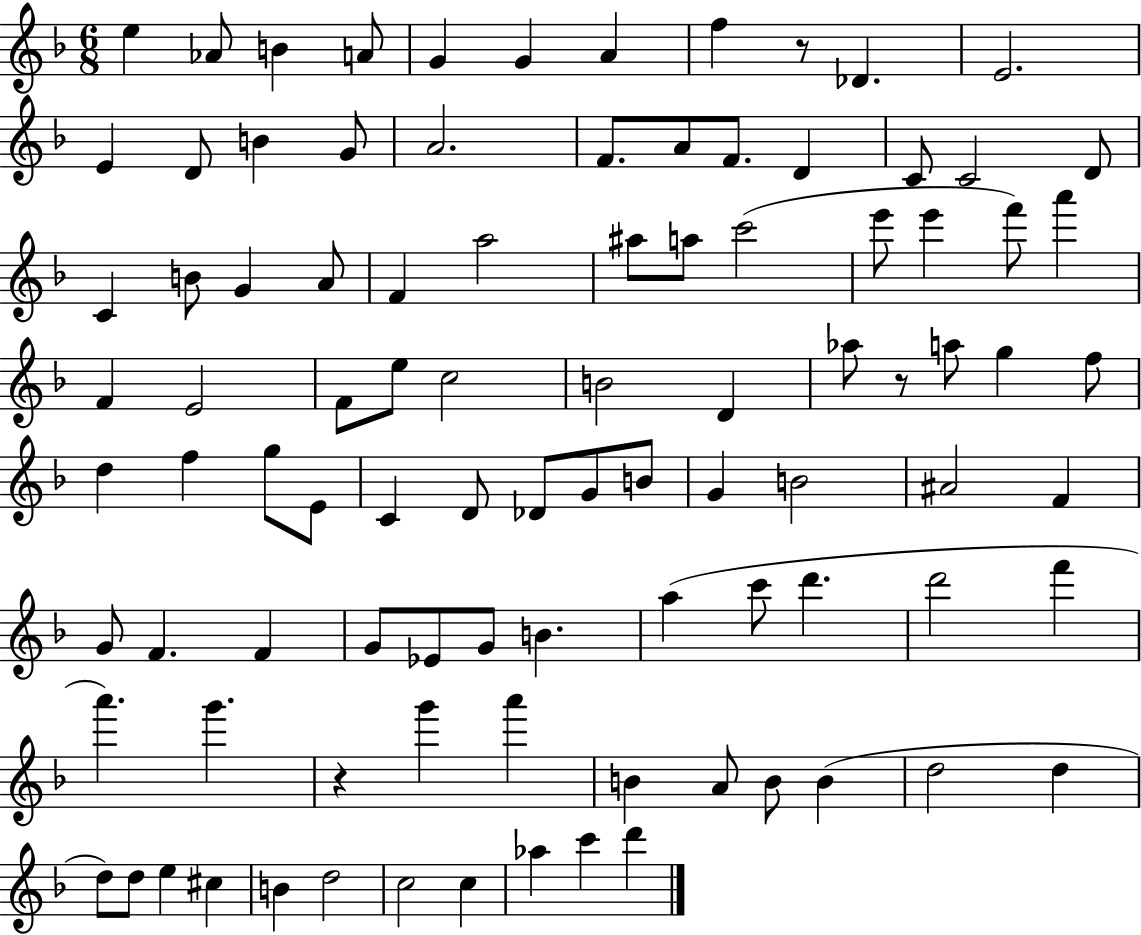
E5/q Ab4/e B4/q A4/e G4/q G4/q A4/q F5/q R/e Db4/q. E4/h. E4/q D4/e B4/q G4/e A4/h. F4/e. A4/e F4/e. D4/q C4/e C4/h D4/e C4/q B4/e G4/q A4/e F4/q A5/h A#5/e A5/e C6/h E6/e E6/q F6/e A6/q F4/q E4/h F4/e E5/e C5/h B4/h D4/q Ab5/e R/e A5/e G5/q F5/e D5/q F5/q G5/e E4/e C4/q D4/e Db4/e G4/e B4/e G4/q B4/h A#4/h F4/q G4/e F4/q. F4/q G4/e Eb4/e G4/e B4/q. A5/q C6/e D6/q. D6/h F6/q A6/q. G6/q. R/q G6/q A6/q B4/q A4/e B4/e B4/q D5/h D5/q D5/e D5/e E5/q C#5/q B4/q D5/h C5/h C5/q Ab5/q C6/q D6/q